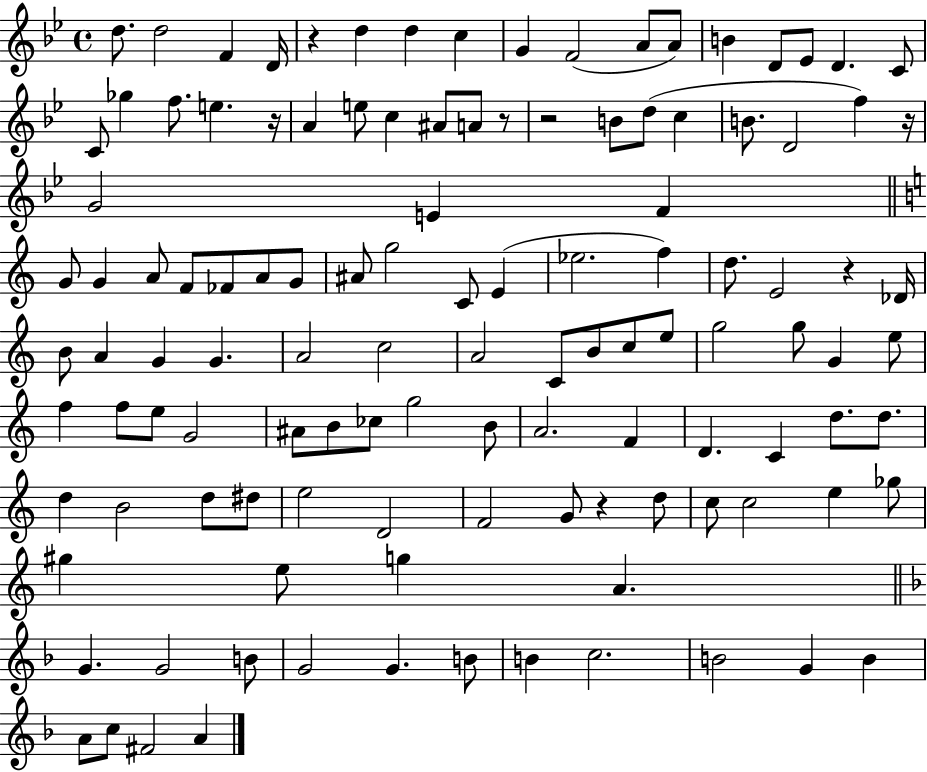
X:1
T:
M:C
L:1/8
K:Bb
d3/2 d4 F2 D/2 | z2 d2 d2 c2 | G2 (F4 A A) | =B2 D E D3 C |
C _g2 f3/2 =e3 z/2 | A2 =e c2 ^A =A z | z4 =B (d c2 | =B3/2 D4 f2) z/2 |
G4 =E2 F2 ||
K:Am
G G2 A F _F A G | ^A g4 C (E2 | _e6 f2) | d3/2 E4 z2 _D/2 |
B A2 G2 G3 | A4 c4 | A4 C B c e | g4 g G2 e |
f2 f e G4 | ^A B _c g4 B | A6 F2 | D3 C2 d3/2 d3/2 |
d2 B4 d ^d | e4 D4 | F4 G z2 d | c c4 e2 _g |
^g2 e =g2 A3 ||
K:Dm
G3 G4 =B | G4 G3 =B | =B2 c6 | =B4 G2 =B2 |
A c ^F4 A2 |]